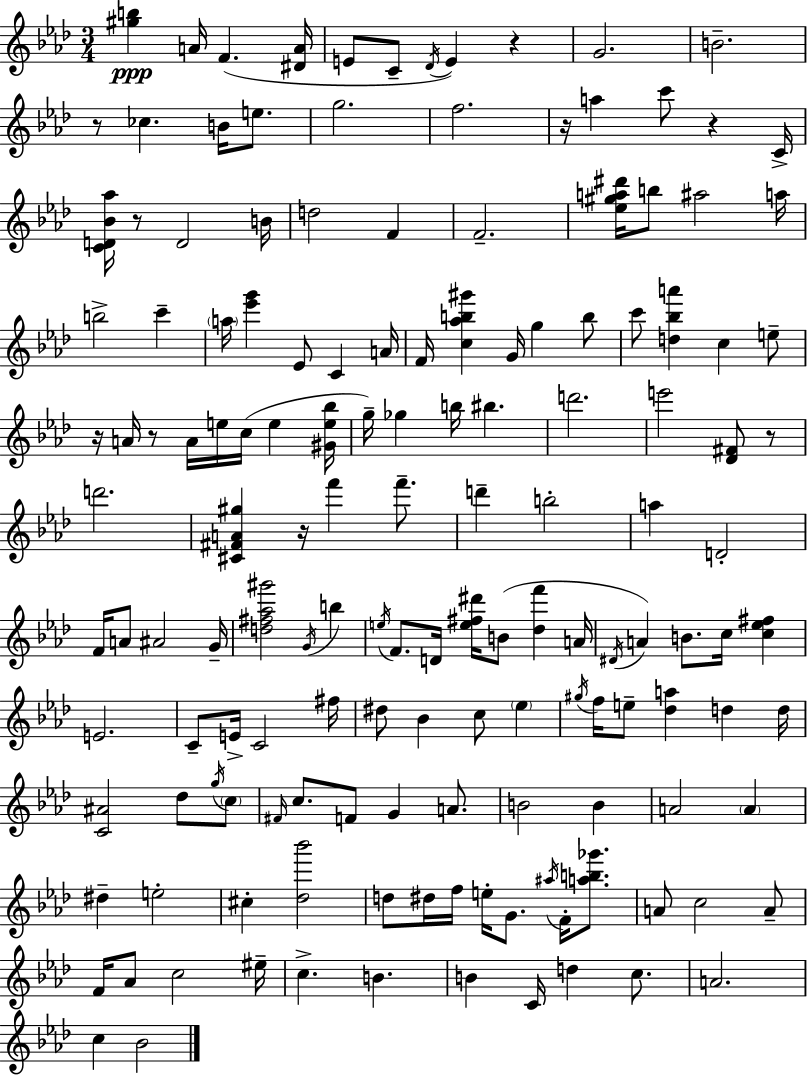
{
  \clef treble
  \numericTimeSignature
  \time 3/4
  \key f \minor
  <gis'' b''>4\ppp a'16 f'4.( <dis' a'>16 | e'8 c'8-- \acciaccatura { des'16 } e'4) r4 | g'2. | b'2.-- | \break r8 ces''4. b'16 e''8. | g''2. | f''2. | r16 a''4 c'''8 r4 c'16-> | \break <c' d' bes' aes''>16 r8 d'2 b'16 | d''2 f'4 | f'2.-- | <ees'' gis'' a'' dis'''>16 b''8 ais''2 a''16 | \break b''2-> c'''4-- | \parenthesize a''16 <ees''' g'''>4 ees'8 c'4 a'16 | f'16 <c'' aes'' b'' gis'''>4 g'16 g''4 b''8 | c'''8 <d'' bes'' a'''>4 c''4 e''8-- | \break r16 a'16 r8 a'16 e''16 c''16( e''4 <gis' e'' bes''>16 | g''16--) ges''4 b''16 bis''4. | d'''2. | e'''2 <des' fis'>8 r8 | \break d'''2. | <cis' fis' a' gis''>4 r16 f'''4 f'''8.-- | d'''4-- b''2-. | a''4 d'2-. | \break f'16 a'8 ais'2 g'16-- | <d'' fis'' aes'' gis'''>2 \acciaccatura { g'16 } b''4 | \acciaccatura { e''16 } f'8. d'16 <e'' fis'' dis'''>16 b'8( <des'' f'''>4 a'16 | \acciaccatura { dis'16 }) a'4 b'8. c''16 <c'' ees'' fis''>4 | \break e'2. | c'8-- e'16-> c'2 fis''16 | dis''8 bes'4 c''8 \parenthesize ees''4 | \acciaccatura { gis''16 } f''16 e''8-- <des'' a''>4 d''4 d''16 | \break <c' ais'>2 des''8 \acciaccatura { g''16 } \parenthesize c''8 | \grace { fis'16 } c''8. f'8 g'4 a'8. | b'2 b'4 | a'2 \parenthesize a'4 | \break dis''4-- e''2-. | cis''4-. <des'' bes'''>2 | d''8 dis''16 f''16 e''16-. g'8. \acciaccatura { ais''16 } f'16-. <a'' b'' ges'''>8. | a'8 c''2 a'8-- | \break f'16 aes'8 c''2 eis''16-- | c''4.-> b'4. | b'4 c'16 d''4 c''8. | a'2. | \break c''4 bes'2 | \bar "|."
}